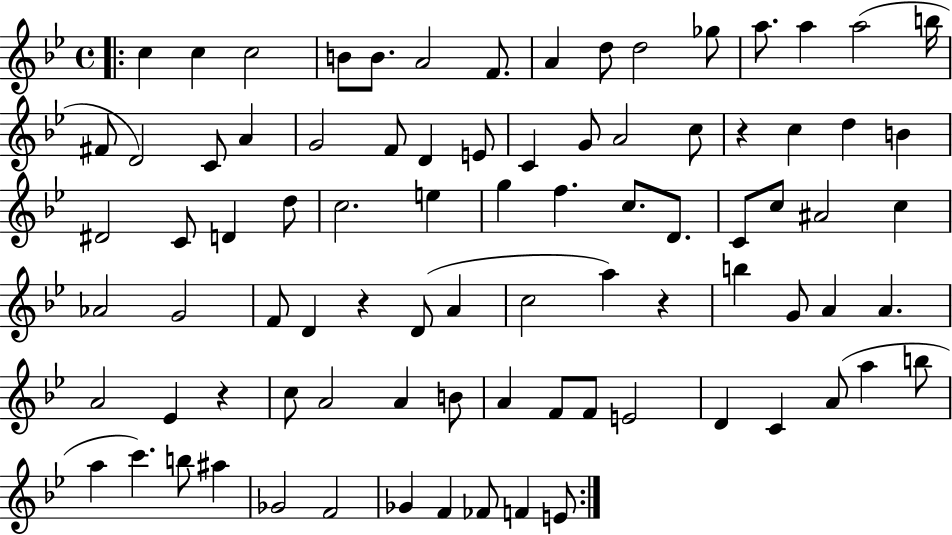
X:1
T:
M:C
L:1/8
K:Bb
|: c2 c2 c4 | =B =B3/2 A4 F3/2 | A2 d d4 _g | a3/2 a2 (a4 =b/2 |
^F D4) C A2 | G4 F D2 =E | C2 G A4 c | z2 c2 d2 =B2 |
^D4 C =D2 =d | c6 =e2 | g2 f3 c3/2 D3/2 | C c ^A4 c2 |
_A4 G4 | F D2 z2 (D A2 | c4 a2) z2 | =b2 G A2 A3 |
A4 E2 z2 | c A4 A2 =B | A2 F F =E4 | D2 C2 (A a2 =b |
a2 c'3) =b ^a2 | _G4 F4 | _G2 F2 _F =F2 =E :|